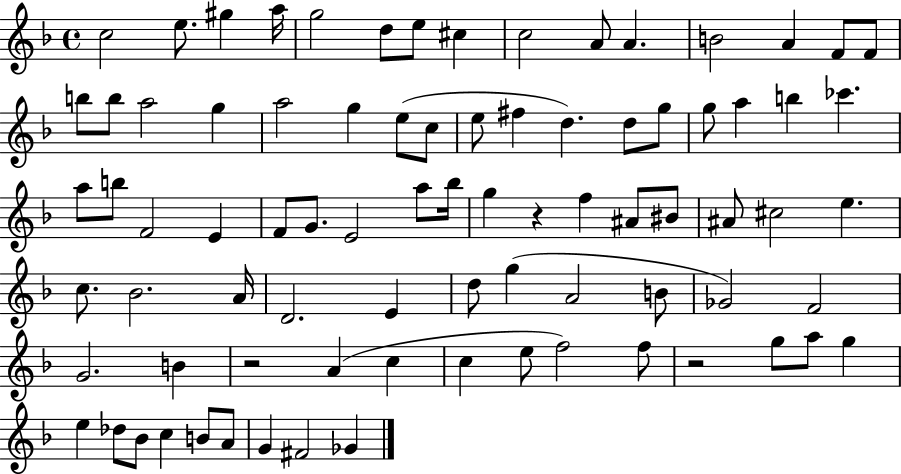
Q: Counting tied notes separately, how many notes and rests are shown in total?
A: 82